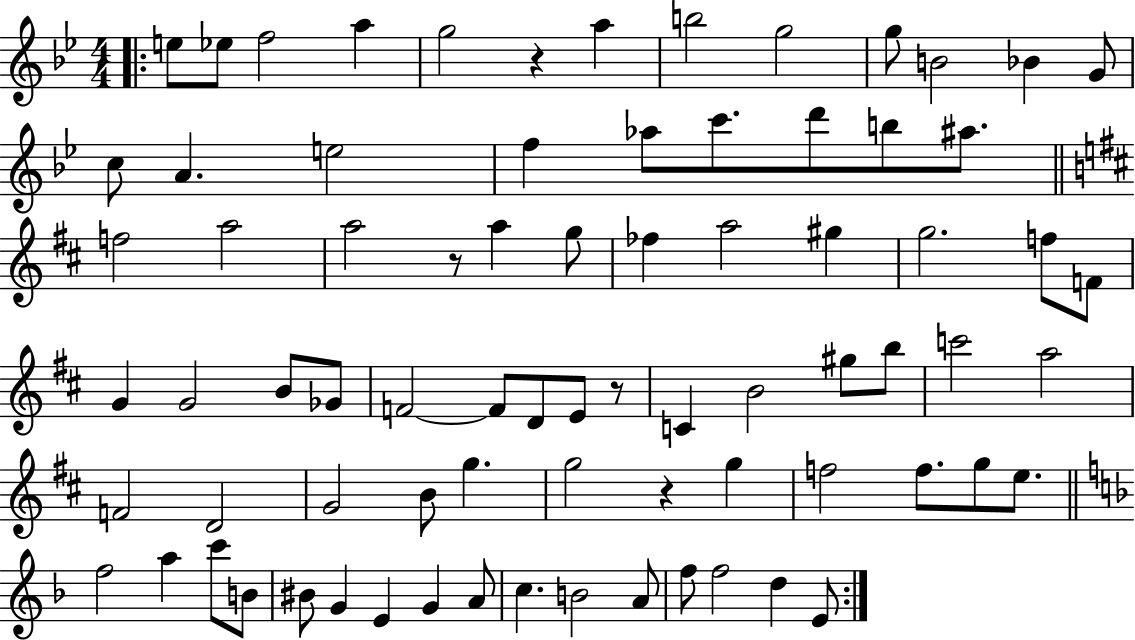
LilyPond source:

{
  \clef treble
  \numericTimeSignature
  \time 4/4
  \key bes \major
  \repeat volta 2 { \bar ".|:" e''8 ees''8 f''2 a''4 | g''2 r4 a''4 | b''2 g''2 | g''8 b'2 bes'4 g'8 | \break c''8 a'4. e''2 | f''4 aes''8 c'''8. d'''8 b''8 ais''8. | \bar "||" \break \key b \minor f''2 a''2 | a''2 r8 a''4 g''8 | fes''4 a''2 gis''4 | g''2. f''8 f'8 | \break g'4 g'2 b'8 ges'8 | f'2~ f'8 d'8 e'8 r8 | c'4 b'2 gis''8 b''8 | c'''2 a''2 | \break f'2 d'2 | g'2 b'8 g''4. | g''2 r4 g''4 | f''2 f''8. g''8 e''8. | \break \bar "||" \break \key f \major f''2 a''4 c'''8 b'8 | bis'8 g'4 e'4 g'4 a'8 | c''4. b'2 a'8 | f''8 f''2 d''4 e'8 | \break }
}